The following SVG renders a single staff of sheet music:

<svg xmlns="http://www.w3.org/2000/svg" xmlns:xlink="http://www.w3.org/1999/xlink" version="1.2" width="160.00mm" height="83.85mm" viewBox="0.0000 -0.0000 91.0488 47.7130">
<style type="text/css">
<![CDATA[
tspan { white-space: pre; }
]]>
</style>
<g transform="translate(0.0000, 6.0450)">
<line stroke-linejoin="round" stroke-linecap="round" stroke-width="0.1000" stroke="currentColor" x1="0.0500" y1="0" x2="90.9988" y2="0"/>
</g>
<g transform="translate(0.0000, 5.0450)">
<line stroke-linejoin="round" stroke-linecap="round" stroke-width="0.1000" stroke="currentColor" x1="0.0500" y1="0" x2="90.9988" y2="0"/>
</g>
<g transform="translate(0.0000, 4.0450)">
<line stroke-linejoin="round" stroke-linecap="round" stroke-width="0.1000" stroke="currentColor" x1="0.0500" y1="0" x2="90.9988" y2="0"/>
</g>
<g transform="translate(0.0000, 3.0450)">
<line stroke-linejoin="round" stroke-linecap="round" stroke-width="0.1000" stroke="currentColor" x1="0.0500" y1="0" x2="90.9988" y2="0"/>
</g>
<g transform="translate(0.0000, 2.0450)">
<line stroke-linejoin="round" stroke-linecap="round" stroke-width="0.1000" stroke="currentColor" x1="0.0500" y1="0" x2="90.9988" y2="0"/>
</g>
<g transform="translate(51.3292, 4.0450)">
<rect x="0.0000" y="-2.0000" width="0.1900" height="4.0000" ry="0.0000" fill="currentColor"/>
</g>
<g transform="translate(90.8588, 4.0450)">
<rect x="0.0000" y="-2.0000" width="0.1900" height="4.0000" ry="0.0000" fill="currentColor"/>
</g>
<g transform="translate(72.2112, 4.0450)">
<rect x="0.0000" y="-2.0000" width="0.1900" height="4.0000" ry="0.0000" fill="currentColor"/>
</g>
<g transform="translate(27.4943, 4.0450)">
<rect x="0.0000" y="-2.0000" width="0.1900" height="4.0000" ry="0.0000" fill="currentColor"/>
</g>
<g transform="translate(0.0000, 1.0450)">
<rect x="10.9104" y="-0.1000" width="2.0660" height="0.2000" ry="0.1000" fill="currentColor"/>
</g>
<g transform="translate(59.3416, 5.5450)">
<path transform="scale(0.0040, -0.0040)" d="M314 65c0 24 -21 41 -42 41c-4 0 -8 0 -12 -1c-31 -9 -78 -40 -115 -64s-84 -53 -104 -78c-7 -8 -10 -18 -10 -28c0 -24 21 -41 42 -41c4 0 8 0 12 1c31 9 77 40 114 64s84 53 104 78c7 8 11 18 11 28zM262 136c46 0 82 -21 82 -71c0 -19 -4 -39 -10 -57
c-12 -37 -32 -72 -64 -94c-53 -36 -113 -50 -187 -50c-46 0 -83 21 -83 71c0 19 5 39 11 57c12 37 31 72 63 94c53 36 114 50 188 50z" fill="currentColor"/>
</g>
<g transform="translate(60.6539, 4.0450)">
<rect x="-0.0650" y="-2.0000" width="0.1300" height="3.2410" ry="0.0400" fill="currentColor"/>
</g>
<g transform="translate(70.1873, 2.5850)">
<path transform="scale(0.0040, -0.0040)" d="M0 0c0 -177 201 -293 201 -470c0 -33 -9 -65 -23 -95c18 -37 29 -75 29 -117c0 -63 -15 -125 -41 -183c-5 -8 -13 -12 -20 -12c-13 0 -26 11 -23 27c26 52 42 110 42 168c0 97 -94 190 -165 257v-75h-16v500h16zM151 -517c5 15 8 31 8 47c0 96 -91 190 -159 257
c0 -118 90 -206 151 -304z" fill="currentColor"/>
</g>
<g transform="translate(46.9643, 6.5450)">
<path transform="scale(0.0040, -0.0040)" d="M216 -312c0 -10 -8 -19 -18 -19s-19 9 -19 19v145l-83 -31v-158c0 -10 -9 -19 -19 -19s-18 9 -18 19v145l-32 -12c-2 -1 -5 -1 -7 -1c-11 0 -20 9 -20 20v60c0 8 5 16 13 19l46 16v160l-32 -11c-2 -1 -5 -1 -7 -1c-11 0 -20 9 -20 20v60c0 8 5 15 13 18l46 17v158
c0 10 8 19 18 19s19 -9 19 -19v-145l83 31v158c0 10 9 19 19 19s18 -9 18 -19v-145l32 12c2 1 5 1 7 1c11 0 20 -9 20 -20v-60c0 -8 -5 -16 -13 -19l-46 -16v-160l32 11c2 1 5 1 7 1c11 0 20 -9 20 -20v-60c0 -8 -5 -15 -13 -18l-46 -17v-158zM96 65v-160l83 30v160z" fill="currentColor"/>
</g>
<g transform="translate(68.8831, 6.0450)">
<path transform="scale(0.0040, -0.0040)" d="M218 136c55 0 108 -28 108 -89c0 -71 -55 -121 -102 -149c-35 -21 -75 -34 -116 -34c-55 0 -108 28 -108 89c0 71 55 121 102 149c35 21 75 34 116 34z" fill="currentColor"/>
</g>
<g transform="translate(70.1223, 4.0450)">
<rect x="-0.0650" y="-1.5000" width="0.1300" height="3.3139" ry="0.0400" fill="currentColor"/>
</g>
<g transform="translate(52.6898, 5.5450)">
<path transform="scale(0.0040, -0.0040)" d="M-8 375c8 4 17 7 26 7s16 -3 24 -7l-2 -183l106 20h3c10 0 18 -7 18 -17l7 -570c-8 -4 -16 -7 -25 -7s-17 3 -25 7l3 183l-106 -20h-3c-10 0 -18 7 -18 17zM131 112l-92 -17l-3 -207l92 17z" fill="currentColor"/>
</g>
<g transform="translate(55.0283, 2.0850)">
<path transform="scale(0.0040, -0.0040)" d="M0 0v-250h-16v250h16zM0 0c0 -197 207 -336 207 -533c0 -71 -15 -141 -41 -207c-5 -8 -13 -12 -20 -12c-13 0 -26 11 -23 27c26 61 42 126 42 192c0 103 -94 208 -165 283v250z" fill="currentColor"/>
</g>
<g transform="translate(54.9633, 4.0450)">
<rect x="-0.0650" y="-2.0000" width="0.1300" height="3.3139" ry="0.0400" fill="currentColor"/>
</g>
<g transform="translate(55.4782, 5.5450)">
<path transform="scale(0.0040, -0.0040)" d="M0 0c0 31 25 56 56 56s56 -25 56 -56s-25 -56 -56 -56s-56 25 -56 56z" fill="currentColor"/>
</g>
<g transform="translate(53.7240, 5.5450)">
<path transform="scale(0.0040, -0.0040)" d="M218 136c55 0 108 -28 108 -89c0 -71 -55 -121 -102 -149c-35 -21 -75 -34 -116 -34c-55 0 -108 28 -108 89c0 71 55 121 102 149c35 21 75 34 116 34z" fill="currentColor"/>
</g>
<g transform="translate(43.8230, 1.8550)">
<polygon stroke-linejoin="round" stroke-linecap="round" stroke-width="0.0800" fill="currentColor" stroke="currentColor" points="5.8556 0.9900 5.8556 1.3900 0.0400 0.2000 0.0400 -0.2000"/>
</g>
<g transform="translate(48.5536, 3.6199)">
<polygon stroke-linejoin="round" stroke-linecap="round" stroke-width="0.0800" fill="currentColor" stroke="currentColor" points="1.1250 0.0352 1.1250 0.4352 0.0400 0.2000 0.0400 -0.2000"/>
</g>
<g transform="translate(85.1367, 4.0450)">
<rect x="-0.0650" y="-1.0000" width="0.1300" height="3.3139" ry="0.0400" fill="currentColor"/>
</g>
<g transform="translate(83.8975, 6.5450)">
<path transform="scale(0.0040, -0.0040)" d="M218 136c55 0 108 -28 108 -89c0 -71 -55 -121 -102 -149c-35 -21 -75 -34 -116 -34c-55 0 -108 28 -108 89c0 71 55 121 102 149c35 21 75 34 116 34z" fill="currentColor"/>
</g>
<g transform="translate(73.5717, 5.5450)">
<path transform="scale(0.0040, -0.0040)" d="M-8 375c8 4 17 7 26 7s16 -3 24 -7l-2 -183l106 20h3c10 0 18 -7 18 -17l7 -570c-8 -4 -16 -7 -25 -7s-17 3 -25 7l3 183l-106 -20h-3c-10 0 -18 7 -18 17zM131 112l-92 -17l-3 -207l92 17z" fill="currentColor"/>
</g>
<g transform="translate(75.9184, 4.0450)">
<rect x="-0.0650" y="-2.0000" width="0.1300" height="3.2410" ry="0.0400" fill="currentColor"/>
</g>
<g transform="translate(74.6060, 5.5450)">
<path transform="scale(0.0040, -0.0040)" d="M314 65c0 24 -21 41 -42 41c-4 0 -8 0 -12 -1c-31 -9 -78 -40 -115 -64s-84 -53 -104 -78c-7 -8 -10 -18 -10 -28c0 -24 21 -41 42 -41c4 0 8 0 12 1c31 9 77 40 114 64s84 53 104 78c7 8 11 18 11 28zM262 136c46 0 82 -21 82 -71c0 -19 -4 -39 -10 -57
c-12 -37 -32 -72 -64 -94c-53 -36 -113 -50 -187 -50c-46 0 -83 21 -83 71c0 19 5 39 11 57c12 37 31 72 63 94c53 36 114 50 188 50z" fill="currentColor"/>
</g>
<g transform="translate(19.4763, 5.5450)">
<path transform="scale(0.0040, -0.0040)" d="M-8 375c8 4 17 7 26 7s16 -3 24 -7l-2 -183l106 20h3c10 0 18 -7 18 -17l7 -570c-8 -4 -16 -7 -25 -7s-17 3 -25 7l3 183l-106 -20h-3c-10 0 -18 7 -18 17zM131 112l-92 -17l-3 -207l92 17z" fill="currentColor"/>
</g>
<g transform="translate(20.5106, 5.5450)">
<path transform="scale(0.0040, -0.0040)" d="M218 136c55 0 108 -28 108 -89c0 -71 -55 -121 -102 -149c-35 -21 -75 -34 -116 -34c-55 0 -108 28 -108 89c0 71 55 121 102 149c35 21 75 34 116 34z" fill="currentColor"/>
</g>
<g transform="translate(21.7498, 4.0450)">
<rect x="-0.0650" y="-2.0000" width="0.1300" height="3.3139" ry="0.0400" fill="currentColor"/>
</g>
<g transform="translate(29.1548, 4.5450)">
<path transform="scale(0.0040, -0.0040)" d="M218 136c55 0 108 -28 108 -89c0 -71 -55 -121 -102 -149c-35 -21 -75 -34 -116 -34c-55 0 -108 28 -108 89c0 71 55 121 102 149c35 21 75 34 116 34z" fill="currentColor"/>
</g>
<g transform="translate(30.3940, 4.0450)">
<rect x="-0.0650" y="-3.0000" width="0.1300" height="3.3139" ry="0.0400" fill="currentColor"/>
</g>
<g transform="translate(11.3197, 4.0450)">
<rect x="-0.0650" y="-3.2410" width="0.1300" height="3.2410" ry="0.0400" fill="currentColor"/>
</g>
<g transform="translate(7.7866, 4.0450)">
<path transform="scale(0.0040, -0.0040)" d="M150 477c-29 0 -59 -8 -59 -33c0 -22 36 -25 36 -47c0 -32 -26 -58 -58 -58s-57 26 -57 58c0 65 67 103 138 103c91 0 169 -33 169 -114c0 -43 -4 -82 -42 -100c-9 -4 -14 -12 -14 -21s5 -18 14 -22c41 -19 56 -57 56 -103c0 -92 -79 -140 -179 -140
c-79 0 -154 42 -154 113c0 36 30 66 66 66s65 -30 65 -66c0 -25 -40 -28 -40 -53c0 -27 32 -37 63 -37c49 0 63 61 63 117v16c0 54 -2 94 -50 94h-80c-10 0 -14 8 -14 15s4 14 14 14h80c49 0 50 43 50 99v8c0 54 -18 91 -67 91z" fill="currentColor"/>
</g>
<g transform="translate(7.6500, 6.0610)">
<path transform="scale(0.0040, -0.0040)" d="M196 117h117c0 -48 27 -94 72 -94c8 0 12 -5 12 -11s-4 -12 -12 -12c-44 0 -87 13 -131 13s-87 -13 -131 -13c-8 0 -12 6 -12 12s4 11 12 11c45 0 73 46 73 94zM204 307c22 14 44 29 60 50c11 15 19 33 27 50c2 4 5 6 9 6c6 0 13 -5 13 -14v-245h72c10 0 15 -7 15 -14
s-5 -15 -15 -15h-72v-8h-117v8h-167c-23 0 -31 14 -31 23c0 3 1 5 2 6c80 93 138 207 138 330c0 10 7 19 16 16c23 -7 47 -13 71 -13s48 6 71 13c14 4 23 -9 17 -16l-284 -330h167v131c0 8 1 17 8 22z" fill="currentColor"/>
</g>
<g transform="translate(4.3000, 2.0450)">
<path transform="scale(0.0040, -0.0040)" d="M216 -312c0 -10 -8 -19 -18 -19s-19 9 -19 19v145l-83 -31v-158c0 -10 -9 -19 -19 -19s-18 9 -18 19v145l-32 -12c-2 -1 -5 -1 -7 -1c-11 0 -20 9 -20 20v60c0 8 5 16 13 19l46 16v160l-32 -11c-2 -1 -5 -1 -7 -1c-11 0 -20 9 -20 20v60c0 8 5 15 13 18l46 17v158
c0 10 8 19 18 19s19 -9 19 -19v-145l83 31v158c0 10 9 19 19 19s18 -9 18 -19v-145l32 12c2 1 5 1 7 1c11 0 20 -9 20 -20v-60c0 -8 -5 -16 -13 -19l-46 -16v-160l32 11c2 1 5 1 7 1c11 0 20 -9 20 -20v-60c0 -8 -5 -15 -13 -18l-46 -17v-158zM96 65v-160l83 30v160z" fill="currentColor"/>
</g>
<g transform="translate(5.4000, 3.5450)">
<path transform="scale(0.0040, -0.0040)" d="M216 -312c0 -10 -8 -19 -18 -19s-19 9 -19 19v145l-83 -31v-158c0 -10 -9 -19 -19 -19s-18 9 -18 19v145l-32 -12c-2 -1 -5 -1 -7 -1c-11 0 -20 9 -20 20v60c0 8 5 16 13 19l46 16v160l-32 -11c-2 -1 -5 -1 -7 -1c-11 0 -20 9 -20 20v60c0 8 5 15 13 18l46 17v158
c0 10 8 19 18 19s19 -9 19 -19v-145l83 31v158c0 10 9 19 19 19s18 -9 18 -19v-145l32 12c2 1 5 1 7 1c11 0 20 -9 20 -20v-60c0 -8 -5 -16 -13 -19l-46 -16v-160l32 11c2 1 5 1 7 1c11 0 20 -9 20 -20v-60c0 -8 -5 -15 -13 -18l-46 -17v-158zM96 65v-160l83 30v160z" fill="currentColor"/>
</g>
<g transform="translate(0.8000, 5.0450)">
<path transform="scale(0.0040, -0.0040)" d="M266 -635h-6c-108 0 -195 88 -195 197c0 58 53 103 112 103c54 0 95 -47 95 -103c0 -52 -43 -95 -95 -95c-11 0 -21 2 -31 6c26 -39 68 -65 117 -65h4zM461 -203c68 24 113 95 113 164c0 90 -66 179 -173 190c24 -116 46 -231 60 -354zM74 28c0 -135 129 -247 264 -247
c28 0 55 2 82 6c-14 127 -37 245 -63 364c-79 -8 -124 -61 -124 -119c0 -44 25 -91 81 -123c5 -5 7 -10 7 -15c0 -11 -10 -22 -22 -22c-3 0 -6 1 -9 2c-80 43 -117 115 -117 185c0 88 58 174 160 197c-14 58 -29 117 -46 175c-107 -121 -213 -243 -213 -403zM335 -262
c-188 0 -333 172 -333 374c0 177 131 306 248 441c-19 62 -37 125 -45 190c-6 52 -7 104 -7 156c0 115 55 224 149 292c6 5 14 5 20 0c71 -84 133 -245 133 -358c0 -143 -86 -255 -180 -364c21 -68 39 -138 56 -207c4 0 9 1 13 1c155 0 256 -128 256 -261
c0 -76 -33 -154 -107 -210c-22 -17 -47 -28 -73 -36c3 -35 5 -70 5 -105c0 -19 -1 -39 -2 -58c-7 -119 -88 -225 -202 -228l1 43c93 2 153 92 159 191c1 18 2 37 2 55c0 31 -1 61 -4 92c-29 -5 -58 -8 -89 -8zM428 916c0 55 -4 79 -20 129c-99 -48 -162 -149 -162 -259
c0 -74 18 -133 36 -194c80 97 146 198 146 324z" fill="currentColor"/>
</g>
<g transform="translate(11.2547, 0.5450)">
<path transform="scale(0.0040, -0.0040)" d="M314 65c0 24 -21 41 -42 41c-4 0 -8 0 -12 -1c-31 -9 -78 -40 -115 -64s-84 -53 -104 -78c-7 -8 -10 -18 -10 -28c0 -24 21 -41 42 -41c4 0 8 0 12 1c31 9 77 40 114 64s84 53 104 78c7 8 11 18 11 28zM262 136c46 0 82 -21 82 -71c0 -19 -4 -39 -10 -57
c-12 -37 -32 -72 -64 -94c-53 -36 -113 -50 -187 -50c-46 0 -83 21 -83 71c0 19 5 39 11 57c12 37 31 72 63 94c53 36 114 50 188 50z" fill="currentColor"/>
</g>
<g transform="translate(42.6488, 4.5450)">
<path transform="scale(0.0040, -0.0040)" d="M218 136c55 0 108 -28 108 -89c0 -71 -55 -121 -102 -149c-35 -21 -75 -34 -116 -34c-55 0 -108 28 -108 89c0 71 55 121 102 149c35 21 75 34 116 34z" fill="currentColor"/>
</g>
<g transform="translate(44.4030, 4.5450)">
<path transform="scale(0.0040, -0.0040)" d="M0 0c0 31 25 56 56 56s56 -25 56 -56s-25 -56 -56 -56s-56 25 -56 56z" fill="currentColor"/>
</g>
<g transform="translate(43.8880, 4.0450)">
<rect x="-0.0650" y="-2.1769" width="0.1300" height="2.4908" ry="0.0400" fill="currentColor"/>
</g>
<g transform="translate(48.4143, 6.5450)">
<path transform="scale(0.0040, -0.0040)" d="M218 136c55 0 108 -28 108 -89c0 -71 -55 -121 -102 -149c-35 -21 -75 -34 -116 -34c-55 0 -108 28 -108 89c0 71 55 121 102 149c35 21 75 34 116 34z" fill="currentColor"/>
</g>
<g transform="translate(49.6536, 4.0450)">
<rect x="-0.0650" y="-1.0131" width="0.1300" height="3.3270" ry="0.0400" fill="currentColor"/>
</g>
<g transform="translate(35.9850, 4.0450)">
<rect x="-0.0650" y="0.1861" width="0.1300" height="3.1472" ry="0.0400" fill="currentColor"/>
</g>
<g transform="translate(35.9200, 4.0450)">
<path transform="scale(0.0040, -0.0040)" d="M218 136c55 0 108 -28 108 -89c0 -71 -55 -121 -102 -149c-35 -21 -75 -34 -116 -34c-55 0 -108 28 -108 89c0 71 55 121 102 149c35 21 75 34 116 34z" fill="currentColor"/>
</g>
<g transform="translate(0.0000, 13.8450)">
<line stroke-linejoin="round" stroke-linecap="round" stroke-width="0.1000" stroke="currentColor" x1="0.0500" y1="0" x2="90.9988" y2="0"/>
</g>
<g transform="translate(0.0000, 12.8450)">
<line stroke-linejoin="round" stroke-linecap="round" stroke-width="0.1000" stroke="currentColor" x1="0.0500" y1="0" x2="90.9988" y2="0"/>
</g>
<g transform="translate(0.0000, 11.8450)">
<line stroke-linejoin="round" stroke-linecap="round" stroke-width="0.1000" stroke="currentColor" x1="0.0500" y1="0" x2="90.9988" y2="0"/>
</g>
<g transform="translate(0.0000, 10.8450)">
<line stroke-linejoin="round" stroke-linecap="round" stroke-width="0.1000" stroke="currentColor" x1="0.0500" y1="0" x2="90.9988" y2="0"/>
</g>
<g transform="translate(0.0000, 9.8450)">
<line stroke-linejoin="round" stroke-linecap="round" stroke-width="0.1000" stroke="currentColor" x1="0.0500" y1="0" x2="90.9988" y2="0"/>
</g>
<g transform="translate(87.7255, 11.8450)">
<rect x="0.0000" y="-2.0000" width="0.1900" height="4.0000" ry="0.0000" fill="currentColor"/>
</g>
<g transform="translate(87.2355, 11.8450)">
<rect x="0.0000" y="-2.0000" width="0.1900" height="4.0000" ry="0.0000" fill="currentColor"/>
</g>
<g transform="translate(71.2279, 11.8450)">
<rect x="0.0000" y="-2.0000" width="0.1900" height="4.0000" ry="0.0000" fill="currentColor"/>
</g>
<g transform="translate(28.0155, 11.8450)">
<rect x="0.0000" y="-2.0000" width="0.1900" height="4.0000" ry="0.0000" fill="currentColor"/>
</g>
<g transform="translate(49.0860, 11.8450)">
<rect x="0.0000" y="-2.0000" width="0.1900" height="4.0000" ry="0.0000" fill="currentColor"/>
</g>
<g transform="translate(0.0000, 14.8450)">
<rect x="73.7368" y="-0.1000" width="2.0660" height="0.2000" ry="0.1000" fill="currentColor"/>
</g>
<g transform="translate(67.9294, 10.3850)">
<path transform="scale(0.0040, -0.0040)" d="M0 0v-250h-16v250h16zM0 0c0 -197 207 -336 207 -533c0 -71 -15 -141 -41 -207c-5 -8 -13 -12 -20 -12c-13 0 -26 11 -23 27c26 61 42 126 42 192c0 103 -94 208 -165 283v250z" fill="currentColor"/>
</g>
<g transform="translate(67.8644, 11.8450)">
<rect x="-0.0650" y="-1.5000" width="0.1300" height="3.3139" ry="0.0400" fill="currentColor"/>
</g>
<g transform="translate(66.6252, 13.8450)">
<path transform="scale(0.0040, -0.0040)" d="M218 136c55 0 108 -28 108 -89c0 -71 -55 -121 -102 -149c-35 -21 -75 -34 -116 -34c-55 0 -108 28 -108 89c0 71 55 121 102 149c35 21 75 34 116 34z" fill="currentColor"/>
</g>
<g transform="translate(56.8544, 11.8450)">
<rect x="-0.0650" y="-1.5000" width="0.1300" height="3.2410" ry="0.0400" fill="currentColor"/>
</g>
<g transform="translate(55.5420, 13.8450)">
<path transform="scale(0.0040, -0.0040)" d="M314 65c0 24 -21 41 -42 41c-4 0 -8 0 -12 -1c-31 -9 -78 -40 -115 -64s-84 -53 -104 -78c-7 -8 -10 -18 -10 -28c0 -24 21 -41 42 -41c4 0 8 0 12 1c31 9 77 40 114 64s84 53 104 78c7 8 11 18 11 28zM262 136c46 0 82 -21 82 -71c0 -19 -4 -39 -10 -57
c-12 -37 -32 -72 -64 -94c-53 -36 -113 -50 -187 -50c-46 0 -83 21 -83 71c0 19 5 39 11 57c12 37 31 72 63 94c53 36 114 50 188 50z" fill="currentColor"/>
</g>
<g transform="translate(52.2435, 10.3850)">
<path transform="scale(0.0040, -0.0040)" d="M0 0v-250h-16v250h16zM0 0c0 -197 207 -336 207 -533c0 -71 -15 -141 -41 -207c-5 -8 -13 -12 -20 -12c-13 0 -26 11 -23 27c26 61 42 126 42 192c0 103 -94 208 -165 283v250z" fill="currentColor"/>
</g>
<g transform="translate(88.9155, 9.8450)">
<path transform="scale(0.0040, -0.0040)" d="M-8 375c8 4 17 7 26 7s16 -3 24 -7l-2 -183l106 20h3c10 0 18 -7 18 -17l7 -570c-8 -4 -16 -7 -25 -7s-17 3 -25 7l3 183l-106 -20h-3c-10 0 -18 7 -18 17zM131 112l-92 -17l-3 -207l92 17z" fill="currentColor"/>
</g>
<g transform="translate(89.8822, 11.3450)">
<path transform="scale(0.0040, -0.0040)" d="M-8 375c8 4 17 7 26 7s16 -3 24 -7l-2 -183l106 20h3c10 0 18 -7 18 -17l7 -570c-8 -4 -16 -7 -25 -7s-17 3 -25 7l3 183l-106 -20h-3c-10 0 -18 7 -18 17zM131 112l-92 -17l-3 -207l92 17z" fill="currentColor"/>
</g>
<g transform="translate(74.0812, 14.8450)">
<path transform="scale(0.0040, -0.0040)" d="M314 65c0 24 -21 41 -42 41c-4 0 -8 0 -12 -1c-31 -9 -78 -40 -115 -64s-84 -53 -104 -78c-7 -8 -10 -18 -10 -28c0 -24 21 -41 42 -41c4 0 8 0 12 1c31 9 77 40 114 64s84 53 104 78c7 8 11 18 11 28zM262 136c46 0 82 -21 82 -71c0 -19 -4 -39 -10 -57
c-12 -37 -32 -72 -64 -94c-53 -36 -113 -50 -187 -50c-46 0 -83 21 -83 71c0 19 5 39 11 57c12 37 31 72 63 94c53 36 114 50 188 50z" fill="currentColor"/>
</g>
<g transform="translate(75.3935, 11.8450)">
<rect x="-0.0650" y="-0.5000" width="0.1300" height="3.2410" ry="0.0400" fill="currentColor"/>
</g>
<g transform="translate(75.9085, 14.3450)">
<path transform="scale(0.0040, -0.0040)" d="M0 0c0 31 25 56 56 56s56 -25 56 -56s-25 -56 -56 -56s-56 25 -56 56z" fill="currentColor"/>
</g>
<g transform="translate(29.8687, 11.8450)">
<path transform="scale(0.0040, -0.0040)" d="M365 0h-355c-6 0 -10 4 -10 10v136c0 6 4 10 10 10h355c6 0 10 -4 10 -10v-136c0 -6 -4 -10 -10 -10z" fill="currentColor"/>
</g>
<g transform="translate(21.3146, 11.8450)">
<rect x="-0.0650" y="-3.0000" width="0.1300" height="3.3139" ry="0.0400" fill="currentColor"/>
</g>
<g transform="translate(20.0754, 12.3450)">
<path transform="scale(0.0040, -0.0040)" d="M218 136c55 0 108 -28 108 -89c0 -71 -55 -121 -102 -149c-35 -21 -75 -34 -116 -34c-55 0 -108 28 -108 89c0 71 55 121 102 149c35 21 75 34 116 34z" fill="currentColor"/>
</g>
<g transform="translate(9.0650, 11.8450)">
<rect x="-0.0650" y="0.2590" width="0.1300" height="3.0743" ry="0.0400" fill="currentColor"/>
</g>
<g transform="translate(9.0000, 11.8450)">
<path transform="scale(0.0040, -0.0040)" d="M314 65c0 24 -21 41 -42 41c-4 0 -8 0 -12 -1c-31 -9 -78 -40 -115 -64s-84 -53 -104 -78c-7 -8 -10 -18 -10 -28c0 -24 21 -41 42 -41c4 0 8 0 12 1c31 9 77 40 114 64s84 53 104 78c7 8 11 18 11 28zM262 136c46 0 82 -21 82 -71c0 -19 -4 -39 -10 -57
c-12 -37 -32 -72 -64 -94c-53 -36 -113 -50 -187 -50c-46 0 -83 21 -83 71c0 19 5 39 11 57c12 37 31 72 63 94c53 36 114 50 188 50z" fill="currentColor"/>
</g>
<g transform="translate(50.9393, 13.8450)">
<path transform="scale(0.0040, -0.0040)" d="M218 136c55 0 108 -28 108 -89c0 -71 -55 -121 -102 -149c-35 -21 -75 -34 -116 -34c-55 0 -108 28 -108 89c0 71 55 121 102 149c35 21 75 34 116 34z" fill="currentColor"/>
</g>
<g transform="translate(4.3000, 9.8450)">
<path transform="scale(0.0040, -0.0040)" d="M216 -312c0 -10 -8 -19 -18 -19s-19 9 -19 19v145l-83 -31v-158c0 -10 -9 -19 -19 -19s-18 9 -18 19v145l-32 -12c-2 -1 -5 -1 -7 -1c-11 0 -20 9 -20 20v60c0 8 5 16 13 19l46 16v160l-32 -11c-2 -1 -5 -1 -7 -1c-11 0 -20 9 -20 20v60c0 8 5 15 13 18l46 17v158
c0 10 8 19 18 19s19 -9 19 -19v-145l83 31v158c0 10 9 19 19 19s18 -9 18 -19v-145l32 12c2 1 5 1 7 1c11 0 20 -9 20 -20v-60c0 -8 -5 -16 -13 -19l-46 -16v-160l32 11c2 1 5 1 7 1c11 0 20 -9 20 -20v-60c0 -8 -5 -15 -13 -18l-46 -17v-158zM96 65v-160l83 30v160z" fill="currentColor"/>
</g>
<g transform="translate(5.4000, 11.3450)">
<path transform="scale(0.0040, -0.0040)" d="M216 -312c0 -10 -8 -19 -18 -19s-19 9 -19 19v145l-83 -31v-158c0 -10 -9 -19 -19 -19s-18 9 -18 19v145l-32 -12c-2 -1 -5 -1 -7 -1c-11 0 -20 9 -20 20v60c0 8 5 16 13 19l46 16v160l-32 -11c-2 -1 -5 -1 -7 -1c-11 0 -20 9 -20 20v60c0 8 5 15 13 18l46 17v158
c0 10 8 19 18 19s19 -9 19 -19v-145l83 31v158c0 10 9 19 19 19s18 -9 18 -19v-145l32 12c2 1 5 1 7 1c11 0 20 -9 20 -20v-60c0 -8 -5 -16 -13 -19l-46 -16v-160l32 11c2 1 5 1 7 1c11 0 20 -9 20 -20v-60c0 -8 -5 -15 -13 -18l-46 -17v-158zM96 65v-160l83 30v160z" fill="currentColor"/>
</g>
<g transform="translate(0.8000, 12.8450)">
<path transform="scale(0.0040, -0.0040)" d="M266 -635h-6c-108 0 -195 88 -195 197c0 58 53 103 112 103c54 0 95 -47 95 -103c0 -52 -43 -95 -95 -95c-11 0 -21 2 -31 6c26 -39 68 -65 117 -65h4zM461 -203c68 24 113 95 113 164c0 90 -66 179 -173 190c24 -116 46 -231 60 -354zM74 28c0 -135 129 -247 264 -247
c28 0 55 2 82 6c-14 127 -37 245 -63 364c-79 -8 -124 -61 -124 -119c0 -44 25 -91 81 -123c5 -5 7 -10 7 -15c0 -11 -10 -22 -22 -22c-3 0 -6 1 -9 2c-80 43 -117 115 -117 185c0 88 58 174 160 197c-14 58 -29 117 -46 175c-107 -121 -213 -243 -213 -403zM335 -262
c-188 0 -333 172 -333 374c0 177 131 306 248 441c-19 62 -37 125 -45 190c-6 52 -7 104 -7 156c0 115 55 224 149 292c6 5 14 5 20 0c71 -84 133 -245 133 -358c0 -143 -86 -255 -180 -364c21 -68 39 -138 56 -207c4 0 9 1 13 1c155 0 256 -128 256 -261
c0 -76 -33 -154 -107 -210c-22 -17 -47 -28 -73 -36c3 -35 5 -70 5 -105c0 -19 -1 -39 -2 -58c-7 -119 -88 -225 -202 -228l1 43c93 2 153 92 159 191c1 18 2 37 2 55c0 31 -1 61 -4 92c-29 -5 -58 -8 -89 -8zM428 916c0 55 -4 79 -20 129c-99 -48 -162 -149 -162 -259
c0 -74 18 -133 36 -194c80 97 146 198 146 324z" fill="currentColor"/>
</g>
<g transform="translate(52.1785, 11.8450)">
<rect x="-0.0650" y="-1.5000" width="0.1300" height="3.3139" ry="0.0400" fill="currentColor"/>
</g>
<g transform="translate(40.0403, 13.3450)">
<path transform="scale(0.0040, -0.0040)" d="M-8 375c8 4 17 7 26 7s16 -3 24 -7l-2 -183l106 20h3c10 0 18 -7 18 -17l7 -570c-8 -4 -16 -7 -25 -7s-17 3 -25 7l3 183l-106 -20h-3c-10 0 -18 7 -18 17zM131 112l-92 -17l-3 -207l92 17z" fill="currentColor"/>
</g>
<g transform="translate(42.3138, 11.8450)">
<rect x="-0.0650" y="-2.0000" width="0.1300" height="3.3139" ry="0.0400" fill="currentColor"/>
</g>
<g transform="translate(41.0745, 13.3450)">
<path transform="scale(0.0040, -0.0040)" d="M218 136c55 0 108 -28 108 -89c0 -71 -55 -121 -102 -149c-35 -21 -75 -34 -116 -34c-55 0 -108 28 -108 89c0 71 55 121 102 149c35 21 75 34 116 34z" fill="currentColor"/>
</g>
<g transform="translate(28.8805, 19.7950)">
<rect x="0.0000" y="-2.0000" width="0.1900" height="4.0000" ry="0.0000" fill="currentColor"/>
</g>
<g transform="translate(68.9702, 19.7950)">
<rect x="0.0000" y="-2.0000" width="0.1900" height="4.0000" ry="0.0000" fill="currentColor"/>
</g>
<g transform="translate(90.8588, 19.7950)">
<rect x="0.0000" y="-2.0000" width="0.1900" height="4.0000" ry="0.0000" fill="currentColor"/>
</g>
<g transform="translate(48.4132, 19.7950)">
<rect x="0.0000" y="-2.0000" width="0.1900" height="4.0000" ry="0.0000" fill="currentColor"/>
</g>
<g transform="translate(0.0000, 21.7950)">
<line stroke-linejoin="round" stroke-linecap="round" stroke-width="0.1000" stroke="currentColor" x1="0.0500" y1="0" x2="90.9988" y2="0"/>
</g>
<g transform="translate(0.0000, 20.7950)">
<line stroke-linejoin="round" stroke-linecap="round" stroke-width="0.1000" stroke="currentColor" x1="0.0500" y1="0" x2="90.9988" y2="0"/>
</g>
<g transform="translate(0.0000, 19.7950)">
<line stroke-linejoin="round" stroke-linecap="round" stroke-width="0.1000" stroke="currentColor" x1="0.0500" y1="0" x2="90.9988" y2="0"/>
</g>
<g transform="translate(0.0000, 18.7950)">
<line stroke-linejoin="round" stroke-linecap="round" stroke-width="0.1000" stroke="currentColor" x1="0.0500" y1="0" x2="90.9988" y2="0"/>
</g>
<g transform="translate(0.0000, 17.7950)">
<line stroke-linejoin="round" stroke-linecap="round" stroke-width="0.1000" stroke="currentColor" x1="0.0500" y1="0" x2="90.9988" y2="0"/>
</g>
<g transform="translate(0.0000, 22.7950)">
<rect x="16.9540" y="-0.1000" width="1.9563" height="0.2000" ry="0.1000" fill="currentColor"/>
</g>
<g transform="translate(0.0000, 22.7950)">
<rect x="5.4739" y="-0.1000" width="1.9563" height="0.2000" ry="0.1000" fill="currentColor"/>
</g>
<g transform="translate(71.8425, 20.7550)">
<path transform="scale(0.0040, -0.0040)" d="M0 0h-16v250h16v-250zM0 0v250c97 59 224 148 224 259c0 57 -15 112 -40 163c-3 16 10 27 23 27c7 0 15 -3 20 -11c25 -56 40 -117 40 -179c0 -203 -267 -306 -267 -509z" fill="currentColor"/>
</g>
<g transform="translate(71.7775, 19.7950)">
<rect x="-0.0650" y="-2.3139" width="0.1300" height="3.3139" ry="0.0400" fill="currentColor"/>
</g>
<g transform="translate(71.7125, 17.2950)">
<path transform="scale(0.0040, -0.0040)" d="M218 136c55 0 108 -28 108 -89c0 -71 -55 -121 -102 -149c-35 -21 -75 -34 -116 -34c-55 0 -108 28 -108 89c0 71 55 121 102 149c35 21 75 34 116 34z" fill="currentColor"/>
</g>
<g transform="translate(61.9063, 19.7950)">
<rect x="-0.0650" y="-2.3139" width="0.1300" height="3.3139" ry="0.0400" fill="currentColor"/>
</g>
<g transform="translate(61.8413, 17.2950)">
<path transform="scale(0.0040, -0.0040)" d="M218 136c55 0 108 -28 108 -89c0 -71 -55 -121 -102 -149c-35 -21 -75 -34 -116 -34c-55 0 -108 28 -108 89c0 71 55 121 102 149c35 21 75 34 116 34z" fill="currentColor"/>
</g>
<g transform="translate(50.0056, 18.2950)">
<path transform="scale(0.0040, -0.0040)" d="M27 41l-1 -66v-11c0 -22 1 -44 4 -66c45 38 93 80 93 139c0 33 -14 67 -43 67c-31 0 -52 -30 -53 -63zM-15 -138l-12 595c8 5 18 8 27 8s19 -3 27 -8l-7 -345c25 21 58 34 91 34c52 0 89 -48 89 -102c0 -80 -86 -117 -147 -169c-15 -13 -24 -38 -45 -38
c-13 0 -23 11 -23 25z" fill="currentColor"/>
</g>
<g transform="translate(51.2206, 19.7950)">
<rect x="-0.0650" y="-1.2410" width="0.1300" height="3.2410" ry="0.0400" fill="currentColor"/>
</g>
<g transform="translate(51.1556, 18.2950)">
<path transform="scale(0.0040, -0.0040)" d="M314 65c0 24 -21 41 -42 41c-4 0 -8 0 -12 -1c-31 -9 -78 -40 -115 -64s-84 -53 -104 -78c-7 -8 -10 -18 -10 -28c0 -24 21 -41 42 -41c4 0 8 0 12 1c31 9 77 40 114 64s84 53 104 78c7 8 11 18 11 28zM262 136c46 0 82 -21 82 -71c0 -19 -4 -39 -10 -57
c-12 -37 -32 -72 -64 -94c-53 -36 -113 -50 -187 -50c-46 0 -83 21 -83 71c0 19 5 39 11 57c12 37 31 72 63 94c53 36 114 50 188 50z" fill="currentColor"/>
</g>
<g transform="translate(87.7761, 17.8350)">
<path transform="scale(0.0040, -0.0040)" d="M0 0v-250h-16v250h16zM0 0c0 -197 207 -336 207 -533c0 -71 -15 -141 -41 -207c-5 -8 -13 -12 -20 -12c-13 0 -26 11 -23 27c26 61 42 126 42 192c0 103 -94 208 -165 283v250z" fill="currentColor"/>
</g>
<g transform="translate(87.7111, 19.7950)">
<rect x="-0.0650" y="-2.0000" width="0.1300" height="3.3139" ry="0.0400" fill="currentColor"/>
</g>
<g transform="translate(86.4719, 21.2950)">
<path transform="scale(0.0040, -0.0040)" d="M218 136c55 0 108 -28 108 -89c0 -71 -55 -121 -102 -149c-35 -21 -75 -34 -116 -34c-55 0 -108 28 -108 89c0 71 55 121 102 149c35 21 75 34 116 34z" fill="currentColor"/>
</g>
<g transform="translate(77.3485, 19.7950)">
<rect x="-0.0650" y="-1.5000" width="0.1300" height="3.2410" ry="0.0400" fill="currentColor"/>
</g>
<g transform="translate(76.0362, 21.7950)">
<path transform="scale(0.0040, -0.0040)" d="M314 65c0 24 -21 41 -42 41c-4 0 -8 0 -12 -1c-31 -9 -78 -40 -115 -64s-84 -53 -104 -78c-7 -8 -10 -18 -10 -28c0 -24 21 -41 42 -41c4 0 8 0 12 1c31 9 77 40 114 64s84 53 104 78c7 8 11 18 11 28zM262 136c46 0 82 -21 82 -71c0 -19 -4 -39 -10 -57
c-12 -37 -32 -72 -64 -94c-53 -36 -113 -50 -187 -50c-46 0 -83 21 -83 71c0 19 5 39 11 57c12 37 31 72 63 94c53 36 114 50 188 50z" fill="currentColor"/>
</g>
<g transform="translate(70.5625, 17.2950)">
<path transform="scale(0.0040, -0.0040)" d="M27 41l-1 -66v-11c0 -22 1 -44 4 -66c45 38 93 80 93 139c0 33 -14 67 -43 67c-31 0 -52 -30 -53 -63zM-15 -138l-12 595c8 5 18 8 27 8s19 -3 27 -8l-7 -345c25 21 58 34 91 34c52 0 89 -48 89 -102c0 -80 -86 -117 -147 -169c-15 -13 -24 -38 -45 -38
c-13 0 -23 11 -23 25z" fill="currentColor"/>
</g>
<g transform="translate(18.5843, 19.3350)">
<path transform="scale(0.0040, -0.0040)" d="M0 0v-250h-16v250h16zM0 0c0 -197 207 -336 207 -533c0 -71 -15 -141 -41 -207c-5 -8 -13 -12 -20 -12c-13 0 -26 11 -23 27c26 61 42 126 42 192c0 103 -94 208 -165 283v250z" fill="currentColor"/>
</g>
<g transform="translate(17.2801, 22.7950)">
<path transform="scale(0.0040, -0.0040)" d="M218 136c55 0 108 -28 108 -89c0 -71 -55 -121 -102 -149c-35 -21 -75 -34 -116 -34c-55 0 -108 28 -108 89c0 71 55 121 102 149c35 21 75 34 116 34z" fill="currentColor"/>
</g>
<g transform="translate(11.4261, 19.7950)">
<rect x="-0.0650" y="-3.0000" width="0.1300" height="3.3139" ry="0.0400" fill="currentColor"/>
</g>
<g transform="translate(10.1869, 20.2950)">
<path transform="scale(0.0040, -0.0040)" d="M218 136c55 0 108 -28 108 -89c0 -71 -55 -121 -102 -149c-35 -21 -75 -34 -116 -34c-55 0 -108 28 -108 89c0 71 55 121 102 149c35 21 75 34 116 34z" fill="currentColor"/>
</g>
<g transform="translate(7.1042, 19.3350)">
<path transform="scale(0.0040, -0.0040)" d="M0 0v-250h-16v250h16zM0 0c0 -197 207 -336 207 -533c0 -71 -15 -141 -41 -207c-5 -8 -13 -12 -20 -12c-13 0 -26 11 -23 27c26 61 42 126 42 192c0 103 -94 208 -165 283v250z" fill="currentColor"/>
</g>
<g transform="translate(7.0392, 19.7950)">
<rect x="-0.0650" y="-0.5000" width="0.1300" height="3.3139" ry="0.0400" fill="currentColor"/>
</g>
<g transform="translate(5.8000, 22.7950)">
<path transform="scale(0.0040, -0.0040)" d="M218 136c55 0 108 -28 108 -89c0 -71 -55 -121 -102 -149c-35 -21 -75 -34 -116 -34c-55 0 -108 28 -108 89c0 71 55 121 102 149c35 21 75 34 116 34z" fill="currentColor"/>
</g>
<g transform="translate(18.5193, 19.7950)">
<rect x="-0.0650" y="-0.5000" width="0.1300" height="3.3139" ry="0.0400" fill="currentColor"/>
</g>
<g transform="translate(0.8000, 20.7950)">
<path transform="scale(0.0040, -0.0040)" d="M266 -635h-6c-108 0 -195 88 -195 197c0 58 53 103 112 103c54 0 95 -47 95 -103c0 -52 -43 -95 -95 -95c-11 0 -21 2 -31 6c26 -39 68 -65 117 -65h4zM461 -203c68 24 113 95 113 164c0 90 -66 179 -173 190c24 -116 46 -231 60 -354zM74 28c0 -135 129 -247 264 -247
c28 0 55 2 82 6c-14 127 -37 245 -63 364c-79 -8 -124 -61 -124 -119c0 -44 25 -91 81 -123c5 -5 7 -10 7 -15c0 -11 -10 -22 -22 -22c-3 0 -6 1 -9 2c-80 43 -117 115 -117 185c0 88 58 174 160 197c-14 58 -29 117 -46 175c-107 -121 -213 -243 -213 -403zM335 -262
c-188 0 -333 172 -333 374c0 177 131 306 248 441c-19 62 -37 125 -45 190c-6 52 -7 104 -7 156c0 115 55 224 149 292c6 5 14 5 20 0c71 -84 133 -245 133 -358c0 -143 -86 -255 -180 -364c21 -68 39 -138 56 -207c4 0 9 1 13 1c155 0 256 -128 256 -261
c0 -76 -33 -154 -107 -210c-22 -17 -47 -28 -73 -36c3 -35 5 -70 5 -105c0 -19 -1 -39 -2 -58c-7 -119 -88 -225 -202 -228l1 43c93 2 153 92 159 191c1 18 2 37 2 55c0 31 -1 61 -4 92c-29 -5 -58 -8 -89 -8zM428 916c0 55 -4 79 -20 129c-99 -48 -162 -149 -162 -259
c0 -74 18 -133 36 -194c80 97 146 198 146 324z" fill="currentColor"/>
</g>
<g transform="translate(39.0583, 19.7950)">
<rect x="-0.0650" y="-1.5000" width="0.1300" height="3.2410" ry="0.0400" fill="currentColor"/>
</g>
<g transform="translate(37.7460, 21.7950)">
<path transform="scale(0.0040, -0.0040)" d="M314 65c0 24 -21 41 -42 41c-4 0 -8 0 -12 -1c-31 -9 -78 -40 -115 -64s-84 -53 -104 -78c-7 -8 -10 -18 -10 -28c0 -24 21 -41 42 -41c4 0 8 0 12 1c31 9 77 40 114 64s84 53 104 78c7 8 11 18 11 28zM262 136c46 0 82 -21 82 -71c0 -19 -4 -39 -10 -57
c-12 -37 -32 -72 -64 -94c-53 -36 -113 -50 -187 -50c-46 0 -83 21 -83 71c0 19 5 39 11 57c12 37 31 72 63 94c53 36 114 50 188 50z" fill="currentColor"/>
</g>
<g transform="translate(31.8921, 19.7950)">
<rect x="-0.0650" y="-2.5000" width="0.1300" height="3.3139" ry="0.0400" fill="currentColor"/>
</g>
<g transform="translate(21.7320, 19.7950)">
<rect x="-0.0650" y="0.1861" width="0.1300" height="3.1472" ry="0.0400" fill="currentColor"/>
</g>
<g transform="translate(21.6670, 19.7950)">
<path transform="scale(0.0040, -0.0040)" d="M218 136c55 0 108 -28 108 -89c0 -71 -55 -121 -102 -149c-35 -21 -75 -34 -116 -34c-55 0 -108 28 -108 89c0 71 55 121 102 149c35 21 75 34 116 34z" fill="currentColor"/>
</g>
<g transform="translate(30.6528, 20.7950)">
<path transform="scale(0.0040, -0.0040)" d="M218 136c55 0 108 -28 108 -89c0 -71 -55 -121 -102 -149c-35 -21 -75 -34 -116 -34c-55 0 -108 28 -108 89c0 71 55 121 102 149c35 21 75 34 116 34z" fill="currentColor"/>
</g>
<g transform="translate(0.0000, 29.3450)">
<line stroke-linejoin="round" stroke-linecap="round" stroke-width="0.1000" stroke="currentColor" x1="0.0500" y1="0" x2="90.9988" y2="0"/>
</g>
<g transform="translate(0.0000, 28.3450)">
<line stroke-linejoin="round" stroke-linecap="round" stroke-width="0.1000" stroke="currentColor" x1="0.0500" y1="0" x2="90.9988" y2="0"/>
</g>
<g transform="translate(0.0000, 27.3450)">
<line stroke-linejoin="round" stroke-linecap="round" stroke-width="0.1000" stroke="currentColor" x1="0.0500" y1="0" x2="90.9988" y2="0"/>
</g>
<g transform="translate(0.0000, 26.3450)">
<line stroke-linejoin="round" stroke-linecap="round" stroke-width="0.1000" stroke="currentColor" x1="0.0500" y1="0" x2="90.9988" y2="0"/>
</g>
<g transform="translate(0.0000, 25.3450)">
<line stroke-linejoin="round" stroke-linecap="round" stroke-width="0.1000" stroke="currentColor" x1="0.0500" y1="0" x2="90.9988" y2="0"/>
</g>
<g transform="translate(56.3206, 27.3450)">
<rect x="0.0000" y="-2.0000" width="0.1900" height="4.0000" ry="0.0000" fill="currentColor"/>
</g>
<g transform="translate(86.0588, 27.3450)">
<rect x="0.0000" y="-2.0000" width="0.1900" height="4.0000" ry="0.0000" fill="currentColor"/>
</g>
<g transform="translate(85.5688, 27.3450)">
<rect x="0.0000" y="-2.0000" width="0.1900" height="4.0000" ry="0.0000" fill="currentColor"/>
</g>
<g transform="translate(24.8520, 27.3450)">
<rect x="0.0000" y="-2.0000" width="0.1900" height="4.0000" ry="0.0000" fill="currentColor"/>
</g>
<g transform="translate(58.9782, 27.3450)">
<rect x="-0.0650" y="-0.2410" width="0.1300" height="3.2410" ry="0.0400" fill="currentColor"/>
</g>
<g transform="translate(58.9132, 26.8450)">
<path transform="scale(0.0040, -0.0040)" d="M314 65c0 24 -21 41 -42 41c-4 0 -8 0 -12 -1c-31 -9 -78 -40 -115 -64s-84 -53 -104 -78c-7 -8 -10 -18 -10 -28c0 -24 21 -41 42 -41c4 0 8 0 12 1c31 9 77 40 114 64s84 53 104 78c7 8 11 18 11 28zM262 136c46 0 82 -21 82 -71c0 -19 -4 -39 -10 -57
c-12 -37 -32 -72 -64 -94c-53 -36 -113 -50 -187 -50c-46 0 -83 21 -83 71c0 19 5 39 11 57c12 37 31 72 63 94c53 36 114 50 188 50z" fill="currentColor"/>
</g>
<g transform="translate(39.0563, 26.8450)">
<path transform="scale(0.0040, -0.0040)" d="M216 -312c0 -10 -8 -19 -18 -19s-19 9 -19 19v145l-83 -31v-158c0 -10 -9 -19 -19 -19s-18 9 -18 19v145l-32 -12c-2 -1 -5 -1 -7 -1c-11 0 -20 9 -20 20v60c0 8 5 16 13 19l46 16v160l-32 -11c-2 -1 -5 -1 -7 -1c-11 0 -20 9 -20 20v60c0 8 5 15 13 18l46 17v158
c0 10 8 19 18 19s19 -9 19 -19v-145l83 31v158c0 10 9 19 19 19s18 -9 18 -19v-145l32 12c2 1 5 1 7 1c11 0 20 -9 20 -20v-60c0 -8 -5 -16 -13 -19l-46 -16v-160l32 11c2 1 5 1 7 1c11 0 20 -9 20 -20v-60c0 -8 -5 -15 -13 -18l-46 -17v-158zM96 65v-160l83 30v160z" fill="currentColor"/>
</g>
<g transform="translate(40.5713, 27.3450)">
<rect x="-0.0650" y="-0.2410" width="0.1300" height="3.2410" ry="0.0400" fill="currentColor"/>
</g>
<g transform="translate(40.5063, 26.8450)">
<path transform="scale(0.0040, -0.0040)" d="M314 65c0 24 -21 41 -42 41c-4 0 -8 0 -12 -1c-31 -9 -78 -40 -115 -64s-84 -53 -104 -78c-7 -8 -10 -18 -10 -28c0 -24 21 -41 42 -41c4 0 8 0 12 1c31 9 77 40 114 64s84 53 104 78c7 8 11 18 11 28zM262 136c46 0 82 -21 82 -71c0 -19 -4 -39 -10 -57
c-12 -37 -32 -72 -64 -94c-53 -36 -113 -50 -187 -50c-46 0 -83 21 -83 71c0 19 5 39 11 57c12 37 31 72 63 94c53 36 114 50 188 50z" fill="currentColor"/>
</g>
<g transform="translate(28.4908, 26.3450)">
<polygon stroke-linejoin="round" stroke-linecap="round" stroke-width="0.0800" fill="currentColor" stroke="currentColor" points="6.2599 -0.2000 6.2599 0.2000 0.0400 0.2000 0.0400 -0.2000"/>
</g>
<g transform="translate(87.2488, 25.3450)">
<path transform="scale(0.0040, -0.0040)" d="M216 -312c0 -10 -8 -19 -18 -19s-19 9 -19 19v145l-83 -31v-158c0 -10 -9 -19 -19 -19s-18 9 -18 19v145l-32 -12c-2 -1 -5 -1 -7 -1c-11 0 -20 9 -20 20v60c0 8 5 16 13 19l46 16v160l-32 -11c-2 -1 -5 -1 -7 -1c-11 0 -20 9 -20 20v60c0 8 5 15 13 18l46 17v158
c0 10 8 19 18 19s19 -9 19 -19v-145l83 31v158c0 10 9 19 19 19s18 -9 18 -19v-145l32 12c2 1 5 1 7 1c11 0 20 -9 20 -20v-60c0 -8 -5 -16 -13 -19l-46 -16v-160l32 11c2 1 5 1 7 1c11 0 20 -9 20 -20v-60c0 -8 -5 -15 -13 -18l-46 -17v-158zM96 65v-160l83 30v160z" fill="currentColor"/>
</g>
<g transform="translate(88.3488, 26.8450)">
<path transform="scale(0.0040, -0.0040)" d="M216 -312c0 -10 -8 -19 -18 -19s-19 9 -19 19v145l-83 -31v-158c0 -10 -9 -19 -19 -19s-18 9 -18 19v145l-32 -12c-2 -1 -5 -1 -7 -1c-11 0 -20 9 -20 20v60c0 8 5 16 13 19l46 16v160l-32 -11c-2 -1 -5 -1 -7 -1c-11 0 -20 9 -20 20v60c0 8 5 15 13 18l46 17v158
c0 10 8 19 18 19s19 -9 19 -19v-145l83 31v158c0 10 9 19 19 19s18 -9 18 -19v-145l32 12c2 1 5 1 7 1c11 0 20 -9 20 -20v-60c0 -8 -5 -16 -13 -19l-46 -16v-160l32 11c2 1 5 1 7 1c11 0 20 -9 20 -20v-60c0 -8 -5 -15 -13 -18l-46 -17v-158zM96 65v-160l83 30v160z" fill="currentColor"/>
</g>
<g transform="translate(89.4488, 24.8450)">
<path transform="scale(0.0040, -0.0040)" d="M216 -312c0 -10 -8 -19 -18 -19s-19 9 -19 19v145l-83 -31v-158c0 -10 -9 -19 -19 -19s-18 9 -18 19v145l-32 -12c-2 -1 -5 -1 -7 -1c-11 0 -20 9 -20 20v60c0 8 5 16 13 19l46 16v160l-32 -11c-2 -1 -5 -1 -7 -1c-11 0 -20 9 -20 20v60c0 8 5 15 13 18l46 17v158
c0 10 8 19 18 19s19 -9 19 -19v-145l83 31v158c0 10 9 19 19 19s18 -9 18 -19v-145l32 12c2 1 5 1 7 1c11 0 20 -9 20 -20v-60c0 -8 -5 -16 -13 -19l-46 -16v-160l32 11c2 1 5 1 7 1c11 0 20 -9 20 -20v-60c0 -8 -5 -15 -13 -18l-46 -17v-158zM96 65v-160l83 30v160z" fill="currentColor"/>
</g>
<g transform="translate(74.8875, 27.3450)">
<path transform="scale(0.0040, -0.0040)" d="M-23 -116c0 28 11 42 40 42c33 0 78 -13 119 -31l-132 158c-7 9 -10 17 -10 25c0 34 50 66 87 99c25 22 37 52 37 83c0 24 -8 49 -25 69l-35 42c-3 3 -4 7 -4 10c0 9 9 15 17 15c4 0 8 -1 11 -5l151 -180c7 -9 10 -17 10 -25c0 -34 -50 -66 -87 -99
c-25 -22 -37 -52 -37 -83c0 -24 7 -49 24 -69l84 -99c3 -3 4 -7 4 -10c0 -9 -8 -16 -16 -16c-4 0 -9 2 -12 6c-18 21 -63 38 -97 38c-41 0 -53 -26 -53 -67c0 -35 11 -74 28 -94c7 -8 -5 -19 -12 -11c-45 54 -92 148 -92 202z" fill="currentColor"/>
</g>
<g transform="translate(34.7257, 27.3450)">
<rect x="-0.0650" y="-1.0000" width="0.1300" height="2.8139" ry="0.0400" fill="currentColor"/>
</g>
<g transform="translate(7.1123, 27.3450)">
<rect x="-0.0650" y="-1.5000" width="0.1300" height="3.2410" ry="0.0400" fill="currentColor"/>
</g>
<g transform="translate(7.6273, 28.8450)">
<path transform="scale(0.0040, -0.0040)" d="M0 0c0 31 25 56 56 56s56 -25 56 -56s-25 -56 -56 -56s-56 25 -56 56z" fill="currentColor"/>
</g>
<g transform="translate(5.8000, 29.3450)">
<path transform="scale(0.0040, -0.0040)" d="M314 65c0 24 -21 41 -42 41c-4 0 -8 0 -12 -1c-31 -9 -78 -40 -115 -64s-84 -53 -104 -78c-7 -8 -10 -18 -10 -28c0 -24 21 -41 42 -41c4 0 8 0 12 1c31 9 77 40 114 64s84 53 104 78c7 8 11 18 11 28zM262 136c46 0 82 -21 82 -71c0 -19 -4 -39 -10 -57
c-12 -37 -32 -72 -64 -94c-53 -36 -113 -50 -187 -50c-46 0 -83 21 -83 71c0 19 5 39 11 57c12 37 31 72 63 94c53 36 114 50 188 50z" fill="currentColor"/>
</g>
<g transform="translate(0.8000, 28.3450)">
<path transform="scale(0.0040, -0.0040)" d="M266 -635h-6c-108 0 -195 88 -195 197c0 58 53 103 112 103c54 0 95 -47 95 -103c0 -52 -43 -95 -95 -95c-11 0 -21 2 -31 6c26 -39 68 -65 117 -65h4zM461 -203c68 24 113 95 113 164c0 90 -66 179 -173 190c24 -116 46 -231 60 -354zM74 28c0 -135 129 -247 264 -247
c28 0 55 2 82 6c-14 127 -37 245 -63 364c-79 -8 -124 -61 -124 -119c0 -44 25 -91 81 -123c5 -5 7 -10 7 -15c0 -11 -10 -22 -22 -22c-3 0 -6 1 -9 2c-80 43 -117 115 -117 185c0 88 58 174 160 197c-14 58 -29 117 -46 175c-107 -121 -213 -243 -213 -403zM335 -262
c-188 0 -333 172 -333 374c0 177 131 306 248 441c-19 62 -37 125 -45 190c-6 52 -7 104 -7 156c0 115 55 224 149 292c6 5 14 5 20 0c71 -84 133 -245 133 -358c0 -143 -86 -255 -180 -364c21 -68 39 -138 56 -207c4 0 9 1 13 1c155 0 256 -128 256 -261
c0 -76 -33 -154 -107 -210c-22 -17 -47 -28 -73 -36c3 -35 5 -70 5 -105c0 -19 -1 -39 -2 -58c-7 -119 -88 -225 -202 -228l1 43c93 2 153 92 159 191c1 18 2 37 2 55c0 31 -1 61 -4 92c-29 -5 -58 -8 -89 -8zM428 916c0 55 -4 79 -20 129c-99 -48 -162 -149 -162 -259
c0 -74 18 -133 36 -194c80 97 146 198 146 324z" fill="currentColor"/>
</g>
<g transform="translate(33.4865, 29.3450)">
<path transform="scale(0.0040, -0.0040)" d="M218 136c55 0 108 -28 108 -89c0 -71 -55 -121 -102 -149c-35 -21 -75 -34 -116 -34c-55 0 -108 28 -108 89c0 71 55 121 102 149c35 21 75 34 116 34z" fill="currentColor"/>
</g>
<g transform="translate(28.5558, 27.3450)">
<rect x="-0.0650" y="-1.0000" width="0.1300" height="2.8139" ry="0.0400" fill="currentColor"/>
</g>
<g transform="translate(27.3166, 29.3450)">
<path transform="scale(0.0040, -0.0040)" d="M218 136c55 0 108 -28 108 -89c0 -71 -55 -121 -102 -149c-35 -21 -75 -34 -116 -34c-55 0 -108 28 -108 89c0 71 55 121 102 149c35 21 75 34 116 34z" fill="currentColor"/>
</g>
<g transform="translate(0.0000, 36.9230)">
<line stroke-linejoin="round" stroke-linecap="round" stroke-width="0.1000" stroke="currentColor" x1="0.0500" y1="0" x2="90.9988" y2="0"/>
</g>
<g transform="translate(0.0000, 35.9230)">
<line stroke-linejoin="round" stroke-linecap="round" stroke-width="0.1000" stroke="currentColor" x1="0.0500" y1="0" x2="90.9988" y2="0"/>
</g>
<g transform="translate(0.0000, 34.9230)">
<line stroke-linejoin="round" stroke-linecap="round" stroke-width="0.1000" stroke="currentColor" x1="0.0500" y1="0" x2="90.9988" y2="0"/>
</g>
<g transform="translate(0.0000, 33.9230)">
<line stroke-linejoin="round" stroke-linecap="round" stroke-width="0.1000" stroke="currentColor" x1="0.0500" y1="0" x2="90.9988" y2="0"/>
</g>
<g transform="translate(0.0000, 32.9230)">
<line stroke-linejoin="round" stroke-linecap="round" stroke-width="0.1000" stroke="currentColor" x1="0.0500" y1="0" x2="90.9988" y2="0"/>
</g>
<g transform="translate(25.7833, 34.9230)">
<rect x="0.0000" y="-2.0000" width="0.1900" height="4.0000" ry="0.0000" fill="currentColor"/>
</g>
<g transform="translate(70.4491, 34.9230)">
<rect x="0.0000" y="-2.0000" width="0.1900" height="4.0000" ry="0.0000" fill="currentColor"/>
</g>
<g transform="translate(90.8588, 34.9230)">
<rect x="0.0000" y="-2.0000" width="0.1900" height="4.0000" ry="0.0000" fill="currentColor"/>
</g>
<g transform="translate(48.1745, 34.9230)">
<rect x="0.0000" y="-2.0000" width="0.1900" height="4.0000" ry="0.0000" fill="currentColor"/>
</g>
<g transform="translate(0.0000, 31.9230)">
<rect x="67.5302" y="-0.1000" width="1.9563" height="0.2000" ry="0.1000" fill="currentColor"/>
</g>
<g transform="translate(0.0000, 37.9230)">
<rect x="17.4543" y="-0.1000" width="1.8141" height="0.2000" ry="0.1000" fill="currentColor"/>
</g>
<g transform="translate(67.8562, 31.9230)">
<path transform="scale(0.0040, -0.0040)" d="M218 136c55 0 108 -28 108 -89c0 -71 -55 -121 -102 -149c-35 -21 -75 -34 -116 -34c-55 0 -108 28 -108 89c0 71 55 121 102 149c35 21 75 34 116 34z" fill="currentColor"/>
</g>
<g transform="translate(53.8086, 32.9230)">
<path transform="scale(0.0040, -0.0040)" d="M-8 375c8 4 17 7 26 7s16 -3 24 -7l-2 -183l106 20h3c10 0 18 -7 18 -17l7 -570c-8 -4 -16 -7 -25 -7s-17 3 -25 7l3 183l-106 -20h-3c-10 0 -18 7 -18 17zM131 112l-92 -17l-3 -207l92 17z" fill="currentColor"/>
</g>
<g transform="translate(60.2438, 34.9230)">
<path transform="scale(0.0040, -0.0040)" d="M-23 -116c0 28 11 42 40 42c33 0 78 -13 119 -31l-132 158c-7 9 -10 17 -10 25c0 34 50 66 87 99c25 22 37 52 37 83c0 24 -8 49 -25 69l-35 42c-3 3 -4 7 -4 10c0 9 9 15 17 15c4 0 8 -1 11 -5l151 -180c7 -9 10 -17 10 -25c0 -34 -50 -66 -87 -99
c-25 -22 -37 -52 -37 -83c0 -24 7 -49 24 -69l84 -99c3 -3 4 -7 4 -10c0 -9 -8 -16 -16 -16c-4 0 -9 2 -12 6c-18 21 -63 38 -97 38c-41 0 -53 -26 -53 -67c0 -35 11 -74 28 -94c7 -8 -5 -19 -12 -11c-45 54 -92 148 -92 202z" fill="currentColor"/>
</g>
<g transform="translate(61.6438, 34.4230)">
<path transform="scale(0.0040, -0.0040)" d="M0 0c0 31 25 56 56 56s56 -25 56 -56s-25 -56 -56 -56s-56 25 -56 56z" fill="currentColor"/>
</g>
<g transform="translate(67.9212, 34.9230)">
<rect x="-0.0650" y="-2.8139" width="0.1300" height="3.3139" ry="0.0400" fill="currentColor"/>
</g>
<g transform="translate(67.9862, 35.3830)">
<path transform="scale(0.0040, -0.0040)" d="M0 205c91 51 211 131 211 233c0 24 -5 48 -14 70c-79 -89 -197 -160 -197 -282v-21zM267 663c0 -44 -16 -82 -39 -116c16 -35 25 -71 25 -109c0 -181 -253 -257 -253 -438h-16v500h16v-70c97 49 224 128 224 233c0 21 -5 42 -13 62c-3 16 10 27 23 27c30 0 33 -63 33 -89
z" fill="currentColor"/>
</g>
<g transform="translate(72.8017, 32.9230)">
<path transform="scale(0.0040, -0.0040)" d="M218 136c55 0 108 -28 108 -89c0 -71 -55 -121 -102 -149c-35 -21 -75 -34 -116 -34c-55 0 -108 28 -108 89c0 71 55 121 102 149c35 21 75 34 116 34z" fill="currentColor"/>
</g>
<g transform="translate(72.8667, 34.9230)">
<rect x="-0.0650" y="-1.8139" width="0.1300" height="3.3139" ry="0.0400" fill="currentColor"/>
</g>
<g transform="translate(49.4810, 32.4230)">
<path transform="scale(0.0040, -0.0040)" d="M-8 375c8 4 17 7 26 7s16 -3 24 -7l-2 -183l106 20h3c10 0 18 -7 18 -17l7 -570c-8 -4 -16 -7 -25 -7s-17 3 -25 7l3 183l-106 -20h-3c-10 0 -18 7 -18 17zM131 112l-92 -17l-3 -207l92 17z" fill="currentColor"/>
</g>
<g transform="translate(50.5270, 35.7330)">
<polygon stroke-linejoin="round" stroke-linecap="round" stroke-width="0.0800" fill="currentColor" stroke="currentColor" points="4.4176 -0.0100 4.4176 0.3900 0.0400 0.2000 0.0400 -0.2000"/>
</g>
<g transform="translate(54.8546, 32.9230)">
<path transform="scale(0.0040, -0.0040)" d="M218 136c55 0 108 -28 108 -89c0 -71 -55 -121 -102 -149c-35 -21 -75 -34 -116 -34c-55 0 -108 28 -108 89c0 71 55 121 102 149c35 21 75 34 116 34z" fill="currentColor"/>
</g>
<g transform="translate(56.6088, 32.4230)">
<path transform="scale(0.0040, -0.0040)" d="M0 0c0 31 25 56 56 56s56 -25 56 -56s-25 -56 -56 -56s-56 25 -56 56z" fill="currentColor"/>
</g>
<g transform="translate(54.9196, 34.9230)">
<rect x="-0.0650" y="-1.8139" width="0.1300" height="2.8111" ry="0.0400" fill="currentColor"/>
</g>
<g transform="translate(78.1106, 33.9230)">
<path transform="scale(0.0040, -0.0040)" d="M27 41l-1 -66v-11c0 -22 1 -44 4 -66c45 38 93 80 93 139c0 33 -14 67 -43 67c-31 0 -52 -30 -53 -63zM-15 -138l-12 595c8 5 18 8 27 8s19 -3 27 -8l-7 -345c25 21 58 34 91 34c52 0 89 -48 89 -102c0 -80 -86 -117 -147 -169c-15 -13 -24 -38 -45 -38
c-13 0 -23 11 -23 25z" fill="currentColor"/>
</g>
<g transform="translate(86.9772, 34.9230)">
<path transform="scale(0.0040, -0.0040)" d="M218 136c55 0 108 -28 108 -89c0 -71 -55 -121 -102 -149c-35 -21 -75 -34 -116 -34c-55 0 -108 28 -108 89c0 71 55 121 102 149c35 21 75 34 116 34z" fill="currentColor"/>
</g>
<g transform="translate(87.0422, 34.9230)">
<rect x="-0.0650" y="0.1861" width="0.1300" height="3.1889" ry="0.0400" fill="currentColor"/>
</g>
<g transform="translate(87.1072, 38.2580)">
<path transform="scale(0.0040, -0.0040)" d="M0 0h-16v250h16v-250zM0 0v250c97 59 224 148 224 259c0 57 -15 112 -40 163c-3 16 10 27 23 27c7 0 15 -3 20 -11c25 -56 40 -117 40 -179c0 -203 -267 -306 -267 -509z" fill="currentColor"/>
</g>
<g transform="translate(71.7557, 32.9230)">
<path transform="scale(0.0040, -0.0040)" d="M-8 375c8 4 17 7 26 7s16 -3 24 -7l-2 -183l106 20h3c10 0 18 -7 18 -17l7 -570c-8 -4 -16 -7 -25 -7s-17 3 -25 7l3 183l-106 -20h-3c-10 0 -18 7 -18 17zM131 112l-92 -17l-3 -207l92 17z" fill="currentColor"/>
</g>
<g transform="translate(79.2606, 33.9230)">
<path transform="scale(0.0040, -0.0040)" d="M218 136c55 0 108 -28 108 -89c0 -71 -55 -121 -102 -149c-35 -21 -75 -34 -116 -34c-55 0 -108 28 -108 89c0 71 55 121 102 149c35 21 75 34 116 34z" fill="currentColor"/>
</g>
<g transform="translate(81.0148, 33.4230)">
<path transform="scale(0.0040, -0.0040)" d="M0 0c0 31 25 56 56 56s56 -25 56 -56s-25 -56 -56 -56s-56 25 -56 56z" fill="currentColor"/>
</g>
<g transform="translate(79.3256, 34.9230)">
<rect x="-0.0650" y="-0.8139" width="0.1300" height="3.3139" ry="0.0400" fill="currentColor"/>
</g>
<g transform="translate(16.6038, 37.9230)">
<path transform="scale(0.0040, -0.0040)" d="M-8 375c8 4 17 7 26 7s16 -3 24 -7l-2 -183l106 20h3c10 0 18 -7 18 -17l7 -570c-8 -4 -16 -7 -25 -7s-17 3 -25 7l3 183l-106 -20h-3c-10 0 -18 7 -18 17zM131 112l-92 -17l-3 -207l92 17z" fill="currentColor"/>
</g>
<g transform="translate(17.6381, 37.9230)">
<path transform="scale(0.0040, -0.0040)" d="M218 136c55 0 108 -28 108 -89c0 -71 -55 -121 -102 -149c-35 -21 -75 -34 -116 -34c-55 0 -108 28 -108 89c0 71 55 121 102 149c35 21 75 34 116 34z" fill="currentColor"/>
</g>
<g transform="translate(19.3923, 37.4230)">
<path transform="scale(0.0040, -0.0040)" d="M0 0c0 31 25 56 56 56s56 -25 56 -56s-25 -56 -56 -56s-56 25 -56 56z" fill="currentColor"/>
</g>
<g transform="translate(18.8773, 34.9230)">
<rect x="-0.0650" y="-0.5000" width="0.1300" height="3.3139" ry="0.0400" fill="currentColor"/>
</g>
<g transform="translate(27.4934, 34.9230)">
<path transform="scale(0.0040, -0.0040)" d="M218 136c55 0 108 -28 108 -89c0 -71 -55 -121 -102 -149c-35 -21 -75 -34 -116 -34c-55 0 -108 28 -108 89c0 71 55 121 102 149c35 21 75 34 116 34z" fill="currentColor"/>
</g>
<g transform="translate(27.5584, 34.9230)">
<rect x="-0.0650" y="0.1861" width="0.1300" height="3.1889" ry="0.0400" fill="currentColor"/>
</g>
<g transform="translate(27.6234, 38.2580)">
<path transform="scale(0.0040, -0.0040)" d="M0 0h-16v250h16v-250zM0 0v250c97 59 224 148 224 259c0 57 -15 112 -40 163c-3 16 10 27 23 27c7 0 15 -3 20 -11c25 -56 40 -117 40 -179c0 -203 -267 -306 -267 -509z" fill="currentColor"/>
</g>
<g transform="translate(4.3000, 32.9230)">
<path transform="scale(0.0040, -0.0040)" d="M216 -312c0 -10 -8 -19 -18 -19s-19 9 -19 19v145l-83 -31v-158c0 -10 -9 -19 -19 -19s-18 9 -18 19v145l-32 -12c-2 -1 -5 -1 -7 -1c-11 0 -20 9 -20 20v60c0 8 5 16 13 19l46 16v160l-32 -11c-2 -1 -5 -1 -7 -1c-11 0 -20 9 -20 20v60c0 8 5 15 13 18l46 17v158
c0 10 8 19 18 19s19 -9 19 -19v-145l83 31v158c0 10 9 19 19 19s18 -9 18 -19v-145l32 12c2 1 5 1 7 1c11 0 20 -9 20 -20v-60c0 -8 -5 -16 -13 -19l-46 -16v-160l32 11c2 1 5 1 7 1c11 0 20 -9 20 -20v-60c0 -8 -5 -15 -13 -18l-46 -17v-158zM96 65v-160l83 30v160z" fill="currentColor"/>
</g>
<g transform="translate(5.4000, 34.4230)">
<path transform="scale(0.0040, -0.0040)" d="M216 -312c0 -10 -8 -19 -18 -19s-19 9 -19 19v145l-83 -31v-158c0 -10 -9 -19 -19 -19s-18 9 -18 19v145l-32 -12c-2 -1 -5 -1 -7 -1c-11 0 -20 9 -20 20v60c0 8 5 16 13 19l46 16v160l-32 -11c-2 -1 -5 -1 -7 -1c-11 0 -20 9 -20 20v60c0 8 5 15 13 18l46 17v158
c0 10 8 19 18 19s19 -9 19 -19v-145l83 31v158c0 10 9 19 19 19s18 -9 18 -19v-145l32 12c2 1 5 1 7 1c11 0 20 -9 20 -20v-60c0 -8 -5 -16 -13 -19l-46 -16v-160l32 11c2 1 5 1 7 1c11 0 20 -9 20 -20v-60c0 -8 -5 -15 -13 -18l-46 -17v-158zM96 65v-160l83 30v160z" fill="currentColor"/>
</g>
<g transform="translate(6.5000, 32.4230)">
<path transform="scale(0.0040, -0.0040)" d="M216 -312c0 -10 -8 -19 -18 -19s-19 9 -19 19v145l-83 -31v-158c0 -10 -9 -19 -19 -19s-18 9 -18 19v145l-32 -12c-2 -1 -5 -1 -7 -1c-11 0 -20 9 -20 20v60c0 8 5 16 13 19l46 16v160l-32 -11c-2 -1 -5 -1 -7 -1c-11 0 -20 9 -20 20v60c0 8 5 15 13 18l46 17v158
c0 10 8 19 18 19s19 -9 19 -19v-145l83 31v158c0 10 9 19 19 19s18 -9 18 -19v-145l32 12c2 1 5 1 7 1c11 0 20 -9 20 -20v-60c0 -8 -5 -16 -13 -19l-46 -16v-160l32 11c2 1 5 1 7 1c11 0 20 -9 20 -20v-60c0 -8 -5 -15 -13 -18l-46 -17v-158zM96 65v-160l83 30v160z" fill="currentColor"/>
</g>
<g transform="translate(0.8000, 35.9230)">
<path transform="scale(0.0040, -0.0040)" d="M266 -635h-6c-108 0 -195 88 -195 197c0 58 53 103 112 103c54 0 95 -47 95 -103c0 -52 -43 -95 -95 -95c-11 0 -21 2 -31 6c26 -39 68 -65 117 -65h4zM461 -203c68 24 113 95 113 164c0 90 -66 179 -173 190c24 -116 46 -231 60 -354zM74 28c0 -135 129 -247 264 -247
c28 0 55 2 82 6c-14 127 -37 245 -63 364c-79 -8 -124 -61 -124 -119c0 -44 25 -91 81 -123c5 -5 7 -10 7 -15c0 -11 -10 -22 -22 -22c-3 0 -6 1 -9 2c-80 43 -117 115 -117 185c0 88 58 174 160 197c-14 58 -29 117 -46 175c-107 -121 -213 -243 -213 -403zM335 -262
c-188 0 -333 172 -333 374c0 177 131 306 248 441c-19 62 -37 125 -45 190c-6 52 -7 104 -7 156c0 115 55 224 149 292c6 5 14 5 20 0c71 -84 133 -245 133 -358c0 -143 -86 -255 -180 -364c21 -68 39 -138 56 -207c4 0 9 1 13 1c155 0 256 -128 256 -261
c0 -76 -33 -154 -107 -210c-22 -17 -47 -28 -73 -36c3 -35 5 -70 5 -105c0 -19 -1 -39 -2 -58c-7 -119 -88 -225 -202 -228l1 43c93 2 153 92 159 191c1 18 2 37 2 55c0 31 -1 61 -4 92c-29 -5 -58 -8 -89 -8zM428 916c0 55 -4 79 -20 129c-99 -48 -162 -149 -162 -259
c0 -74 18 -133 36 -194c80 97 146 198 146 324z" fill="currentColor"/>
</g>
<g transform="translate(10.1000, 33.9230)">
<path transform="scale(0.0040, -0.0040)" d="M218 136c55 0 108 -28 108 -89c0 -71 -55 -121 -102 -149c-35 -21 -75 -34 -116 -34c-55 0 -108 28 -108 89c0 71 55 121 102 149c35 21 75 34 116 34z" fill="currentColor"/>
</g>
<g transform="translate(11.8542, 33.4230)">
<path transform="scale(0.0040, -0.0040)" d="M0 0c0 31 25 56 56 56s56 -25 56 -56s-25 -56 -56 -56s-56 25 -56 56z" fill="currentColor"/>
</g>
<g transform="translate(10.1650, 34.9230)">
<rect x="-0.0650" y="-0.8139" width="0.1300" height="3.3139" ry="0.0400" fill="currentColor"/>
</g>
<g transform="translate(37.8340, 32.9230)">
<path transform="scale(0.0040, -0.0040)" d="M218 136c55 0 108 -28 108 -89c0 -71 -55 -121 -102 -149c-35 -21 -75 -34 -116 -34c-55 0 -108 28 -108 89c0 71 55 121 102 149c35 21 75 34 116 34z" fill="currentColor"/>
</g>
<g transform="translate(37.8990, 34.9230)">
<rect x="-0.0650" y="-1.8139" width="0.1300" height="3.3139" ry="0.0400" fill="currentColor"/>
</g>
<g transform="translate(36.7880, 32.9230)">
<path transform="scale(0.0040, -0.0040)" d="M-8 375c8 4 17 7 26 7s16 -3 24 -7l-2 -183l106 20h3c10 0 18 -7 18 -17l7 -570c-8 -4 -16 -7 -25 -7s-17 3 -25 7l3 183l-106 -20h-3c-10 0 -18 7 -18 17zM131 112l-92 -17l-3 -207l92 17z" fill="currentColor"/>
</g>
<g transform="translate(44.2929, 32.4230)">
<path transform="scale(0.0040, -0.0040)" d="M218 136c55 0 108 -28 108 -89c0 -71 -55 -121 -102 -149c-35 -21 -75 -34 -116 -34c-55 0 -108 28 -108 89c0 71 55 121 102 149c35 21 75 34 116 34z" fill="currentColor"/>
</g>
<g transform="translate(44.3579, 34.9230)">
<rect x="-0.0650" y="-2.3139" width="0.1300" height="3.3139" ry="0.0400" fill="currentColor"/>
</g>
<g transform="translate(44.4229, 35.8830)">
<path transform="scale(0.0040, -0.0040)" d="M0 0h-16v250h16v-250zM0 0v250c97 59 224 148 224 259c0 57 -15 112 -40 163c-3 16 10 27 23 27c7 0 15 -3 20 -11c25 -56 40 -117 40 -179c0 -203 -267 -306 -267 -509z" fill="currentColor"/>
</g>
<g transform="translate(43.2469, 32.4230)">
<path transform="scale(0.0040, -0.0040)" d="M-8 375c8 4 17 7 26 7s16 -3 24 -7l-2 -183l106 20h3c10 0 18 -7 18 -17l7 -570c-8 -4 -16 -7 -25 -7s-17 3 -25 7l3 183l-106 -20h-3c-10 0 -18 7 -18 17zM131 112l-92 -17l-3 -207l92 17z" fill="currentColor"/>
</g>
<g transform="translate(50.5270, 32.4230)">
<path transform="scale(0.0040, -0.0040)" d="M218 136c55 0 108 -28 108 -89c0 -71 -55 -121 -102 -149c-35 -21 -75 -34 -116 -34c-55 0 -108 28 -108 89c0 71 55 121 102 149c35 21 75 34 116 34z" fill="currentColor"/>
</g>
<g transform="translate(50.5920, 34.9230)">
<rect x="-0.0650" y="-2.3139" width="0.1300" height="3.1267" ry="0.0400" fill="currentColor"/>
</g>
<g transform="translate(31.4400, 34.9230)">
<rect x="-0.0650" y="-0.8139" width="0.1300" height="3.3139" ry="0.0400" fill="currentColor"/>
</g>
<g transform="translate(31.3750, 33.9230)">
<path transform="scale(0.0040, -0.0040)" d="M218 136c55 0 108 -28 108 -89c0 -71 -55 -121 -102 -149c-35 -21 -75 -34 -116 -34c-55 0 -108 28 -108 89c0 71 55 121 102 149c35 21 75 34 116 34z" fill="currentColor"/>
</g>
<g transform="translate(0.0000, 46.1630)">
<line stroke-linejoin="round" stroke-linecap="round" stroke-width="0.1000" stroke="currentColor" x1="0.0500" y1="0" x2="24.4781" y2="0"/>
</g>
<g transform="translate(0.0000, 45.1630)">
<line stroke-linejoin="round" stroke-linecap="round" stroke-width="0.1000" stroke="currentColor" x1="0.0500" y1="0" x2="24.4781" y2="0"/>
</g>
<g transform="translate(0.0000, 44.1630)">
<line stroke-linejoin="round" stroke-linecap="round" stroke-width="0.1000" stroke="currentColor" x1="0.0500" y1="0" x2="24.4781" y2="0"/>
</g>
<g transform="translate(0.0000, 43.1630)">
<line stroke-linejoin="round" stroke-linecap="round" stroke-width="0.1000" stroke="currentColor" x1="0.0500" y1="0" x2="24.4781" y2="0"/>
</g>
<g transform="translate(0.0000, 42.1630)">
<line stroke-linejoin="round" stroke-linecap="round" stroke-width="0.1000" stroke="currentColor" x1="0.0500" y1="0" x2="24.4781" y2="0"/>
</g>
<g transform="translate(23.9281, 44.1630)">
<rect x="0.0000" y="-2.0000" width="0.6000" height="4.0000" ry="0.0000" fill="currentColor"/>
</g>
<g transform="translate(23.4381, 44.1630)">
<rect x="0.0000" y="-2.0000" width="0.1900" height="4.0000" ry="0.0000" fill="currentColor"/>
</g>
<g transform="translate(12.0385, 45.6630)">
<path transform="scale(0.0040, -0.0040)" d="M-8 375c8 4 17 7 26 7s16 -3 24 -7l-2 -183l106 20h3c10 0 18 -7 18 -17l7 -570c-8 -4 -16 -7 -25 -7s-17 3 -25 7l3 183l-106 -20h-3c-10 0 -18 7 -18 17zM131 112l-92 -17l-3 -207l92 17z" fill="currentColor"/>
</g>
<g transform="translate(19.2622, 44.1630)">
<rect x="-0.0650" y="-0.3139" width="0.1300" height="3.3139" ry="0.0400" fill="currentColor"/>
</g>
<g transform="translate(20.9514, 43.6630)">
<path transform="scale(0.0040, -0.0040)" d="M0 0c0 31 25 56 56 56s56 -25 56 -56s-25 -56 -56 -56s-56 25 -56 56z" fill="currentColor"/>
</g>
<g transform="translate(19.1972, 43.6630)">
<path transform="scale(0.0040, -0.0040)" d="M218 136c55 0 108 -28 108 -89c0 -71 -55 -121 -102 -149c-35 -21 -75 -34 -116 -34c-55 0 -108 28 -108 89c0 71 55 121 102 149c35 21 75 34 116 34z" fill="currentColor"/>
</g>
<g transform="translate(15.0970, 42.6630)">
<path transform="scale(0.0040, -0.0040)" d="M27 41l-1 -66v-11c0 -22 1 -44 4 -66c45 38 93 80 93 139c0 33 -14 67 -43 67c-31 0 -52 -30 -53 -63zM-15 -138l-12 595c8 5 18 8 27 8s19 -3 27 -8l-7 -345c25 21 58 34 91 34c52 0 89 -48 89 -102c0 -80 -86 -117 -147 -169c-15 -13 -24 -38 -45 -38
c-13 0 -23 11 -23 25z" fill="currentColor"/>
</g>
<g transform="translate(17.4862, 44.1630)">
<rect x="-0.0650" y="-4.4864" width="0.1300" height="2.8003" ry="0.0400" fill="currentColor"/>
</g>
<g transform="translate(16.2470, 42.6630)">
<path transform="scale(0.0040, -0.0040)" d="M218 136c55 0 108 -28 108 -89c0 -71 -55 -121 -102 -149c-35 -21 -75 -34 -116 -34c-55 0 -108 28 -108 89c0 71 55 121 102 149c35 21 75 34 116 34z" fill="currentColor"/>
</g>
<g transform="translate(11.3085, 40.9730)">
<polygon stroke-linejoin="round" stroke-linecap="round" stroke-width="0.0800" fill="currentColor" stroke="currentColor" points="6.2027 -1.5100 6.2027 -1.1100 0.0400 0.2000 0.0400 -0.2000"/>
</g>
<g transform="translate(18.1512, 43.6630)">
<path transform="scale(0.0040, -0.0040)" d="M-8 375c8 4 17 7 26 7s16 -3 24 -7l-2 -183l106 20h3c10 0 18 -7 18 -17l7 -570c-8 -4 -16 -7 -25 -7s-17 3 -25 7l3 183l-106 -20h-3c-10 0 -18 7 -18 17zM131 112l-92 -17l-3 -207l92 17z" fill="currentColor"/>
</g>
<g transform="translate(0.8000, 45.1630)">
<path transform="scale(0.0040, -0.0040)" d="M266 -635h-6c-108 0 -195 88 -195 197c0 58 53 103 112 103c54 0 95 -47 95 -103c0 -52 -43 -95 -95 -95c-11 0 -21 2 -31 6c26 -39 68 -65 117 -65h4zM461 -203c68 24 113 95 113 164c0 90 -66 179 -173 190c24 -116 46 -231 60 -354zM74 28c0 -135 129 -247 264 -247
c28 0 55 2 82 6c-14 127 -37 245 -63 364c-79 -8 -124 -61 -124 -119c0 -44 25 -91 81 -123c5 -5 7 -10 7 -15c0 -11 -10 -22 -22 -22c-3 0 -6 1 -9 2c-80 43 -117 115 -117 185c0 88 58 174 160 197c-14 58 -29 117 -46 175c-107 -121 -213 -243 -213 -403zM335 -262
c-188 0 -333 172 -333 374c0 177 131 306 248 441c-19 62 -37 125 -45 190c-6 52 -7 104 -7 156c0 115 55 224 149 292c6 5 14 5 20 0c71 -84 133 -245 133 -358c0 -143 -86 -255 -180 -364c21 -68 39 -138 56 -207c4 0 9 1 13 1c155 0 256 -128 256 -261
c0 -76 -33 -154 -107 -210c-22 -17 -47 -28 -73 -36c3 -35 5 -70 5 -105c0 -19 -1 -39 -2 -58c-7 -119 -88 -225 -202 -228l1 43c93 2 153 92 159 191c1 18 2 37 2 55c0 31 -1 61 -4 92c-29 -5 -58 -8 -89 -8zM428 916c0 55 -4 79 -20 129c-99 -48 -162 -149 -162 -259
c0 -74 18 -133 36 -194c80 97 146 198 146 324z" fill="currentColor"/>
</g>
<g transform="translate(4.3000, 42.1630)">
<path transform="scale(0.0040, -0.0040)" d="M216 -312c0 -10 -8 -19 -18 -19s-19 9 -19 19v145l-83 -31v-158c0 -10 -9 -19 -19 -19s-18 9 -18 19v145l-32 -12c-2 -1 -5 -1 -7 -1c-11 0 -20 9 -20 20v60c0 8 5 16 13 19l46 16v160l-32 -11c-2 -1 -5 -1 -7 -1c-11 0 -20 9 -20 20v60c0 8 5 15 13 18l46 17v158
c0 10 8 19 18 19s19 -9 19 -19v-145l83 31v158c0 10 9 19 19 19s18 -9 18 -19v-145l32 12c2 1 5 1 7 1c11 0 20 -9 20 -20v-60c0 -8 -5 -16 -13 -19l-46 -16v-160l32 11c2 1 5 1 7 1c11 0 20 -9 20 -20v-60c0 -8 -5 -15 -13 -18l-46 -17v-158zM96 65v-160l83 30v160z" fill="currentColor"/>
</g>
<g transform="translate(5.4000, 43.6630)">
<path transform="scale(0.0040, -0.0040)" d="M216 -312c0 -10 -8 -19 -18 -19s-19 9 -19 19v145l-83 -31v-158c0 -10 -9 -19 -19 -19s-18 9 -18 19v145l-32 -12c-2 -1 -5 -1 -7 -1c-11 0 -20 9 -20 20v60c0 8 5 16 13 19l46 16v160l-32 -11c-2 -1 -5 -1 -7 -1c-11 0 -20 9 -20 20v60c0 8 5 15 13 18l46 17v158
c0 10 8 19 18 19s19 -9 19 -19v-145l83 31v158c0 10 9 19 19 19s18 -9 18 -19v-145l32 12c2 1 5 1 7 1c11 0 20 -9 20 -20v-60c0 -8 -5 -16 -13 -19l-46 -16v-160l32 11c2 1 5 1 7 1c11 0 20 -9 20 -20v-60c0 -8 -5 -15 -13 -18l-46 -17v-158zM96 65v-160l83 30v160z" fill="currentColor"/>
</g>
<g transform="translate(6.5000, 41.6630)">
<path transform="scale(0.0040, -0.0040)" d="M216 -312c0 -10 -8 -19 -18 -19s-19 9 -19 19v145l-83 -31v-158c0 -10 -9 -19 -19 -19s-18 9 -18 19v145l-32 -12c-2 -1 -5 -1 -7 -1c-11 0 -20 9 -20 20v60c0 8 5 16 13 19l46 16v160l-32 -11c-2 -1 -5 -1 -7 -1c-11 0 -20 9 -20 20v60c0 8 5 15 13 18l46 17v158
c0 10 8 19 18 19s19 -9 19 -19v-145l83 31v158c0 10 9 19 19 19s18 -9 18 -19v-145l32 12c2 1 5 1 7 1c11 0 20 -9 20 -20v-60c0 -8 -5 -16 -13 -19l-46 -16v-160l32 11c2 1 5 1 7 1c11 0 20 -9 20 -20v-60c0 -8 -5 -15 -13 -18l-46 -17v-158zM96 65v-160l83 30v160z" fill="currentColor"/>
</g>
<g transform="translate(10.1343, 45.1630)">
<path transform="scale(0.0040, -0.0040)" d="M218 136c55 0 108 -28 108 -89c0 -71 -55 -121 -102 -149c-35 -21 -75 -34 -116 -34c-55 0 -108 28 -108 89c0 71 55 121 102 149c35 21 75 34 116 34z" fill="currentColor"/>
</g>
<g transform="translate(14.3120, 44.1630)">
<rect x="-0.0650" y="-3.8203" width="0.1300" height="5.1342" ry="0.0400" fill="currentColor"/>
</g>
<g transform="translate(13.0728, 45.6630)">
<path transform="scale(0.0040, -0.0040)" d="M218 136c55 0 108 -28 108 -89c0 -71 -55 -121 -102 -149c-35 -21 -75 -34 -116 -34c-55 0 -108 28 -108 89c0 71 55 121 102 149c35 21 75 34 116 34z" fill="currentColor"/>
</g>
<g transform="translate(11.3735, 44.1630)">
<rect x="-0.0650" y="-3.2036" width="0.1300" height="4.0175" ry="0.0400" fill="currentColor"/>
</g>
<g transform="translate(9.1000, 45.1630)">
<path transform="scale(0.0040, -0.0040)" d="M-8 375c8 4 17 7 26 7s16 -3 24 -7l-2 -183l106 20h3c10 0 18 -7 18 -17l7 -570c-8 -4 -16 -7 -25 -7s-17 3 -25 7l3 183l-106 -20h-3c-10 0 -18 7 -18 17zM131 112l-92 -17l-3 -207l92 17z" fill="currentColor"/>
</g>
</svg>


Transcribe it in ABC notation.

X:1
T:
M:3/4
L:1/8
K:D
b4 =F2 | A2 B2 A3/2 ^D/2 | =F3/2 =F4 E/2 | =F4 D2 |
B4 A2 | z4 =F2 | E E4 E | C6 ||
K:Am
C A2 C B2 | G2 E4 | _e4 g2 | _g E4 F |
E6 | E E ^c4 | c4 z2 ||
K:A
d3 =C3 | B d2 =f2 =g | =g =f3/2 z3 a/2 | =f2 _d3 B |
=G =F _e =c3 |]